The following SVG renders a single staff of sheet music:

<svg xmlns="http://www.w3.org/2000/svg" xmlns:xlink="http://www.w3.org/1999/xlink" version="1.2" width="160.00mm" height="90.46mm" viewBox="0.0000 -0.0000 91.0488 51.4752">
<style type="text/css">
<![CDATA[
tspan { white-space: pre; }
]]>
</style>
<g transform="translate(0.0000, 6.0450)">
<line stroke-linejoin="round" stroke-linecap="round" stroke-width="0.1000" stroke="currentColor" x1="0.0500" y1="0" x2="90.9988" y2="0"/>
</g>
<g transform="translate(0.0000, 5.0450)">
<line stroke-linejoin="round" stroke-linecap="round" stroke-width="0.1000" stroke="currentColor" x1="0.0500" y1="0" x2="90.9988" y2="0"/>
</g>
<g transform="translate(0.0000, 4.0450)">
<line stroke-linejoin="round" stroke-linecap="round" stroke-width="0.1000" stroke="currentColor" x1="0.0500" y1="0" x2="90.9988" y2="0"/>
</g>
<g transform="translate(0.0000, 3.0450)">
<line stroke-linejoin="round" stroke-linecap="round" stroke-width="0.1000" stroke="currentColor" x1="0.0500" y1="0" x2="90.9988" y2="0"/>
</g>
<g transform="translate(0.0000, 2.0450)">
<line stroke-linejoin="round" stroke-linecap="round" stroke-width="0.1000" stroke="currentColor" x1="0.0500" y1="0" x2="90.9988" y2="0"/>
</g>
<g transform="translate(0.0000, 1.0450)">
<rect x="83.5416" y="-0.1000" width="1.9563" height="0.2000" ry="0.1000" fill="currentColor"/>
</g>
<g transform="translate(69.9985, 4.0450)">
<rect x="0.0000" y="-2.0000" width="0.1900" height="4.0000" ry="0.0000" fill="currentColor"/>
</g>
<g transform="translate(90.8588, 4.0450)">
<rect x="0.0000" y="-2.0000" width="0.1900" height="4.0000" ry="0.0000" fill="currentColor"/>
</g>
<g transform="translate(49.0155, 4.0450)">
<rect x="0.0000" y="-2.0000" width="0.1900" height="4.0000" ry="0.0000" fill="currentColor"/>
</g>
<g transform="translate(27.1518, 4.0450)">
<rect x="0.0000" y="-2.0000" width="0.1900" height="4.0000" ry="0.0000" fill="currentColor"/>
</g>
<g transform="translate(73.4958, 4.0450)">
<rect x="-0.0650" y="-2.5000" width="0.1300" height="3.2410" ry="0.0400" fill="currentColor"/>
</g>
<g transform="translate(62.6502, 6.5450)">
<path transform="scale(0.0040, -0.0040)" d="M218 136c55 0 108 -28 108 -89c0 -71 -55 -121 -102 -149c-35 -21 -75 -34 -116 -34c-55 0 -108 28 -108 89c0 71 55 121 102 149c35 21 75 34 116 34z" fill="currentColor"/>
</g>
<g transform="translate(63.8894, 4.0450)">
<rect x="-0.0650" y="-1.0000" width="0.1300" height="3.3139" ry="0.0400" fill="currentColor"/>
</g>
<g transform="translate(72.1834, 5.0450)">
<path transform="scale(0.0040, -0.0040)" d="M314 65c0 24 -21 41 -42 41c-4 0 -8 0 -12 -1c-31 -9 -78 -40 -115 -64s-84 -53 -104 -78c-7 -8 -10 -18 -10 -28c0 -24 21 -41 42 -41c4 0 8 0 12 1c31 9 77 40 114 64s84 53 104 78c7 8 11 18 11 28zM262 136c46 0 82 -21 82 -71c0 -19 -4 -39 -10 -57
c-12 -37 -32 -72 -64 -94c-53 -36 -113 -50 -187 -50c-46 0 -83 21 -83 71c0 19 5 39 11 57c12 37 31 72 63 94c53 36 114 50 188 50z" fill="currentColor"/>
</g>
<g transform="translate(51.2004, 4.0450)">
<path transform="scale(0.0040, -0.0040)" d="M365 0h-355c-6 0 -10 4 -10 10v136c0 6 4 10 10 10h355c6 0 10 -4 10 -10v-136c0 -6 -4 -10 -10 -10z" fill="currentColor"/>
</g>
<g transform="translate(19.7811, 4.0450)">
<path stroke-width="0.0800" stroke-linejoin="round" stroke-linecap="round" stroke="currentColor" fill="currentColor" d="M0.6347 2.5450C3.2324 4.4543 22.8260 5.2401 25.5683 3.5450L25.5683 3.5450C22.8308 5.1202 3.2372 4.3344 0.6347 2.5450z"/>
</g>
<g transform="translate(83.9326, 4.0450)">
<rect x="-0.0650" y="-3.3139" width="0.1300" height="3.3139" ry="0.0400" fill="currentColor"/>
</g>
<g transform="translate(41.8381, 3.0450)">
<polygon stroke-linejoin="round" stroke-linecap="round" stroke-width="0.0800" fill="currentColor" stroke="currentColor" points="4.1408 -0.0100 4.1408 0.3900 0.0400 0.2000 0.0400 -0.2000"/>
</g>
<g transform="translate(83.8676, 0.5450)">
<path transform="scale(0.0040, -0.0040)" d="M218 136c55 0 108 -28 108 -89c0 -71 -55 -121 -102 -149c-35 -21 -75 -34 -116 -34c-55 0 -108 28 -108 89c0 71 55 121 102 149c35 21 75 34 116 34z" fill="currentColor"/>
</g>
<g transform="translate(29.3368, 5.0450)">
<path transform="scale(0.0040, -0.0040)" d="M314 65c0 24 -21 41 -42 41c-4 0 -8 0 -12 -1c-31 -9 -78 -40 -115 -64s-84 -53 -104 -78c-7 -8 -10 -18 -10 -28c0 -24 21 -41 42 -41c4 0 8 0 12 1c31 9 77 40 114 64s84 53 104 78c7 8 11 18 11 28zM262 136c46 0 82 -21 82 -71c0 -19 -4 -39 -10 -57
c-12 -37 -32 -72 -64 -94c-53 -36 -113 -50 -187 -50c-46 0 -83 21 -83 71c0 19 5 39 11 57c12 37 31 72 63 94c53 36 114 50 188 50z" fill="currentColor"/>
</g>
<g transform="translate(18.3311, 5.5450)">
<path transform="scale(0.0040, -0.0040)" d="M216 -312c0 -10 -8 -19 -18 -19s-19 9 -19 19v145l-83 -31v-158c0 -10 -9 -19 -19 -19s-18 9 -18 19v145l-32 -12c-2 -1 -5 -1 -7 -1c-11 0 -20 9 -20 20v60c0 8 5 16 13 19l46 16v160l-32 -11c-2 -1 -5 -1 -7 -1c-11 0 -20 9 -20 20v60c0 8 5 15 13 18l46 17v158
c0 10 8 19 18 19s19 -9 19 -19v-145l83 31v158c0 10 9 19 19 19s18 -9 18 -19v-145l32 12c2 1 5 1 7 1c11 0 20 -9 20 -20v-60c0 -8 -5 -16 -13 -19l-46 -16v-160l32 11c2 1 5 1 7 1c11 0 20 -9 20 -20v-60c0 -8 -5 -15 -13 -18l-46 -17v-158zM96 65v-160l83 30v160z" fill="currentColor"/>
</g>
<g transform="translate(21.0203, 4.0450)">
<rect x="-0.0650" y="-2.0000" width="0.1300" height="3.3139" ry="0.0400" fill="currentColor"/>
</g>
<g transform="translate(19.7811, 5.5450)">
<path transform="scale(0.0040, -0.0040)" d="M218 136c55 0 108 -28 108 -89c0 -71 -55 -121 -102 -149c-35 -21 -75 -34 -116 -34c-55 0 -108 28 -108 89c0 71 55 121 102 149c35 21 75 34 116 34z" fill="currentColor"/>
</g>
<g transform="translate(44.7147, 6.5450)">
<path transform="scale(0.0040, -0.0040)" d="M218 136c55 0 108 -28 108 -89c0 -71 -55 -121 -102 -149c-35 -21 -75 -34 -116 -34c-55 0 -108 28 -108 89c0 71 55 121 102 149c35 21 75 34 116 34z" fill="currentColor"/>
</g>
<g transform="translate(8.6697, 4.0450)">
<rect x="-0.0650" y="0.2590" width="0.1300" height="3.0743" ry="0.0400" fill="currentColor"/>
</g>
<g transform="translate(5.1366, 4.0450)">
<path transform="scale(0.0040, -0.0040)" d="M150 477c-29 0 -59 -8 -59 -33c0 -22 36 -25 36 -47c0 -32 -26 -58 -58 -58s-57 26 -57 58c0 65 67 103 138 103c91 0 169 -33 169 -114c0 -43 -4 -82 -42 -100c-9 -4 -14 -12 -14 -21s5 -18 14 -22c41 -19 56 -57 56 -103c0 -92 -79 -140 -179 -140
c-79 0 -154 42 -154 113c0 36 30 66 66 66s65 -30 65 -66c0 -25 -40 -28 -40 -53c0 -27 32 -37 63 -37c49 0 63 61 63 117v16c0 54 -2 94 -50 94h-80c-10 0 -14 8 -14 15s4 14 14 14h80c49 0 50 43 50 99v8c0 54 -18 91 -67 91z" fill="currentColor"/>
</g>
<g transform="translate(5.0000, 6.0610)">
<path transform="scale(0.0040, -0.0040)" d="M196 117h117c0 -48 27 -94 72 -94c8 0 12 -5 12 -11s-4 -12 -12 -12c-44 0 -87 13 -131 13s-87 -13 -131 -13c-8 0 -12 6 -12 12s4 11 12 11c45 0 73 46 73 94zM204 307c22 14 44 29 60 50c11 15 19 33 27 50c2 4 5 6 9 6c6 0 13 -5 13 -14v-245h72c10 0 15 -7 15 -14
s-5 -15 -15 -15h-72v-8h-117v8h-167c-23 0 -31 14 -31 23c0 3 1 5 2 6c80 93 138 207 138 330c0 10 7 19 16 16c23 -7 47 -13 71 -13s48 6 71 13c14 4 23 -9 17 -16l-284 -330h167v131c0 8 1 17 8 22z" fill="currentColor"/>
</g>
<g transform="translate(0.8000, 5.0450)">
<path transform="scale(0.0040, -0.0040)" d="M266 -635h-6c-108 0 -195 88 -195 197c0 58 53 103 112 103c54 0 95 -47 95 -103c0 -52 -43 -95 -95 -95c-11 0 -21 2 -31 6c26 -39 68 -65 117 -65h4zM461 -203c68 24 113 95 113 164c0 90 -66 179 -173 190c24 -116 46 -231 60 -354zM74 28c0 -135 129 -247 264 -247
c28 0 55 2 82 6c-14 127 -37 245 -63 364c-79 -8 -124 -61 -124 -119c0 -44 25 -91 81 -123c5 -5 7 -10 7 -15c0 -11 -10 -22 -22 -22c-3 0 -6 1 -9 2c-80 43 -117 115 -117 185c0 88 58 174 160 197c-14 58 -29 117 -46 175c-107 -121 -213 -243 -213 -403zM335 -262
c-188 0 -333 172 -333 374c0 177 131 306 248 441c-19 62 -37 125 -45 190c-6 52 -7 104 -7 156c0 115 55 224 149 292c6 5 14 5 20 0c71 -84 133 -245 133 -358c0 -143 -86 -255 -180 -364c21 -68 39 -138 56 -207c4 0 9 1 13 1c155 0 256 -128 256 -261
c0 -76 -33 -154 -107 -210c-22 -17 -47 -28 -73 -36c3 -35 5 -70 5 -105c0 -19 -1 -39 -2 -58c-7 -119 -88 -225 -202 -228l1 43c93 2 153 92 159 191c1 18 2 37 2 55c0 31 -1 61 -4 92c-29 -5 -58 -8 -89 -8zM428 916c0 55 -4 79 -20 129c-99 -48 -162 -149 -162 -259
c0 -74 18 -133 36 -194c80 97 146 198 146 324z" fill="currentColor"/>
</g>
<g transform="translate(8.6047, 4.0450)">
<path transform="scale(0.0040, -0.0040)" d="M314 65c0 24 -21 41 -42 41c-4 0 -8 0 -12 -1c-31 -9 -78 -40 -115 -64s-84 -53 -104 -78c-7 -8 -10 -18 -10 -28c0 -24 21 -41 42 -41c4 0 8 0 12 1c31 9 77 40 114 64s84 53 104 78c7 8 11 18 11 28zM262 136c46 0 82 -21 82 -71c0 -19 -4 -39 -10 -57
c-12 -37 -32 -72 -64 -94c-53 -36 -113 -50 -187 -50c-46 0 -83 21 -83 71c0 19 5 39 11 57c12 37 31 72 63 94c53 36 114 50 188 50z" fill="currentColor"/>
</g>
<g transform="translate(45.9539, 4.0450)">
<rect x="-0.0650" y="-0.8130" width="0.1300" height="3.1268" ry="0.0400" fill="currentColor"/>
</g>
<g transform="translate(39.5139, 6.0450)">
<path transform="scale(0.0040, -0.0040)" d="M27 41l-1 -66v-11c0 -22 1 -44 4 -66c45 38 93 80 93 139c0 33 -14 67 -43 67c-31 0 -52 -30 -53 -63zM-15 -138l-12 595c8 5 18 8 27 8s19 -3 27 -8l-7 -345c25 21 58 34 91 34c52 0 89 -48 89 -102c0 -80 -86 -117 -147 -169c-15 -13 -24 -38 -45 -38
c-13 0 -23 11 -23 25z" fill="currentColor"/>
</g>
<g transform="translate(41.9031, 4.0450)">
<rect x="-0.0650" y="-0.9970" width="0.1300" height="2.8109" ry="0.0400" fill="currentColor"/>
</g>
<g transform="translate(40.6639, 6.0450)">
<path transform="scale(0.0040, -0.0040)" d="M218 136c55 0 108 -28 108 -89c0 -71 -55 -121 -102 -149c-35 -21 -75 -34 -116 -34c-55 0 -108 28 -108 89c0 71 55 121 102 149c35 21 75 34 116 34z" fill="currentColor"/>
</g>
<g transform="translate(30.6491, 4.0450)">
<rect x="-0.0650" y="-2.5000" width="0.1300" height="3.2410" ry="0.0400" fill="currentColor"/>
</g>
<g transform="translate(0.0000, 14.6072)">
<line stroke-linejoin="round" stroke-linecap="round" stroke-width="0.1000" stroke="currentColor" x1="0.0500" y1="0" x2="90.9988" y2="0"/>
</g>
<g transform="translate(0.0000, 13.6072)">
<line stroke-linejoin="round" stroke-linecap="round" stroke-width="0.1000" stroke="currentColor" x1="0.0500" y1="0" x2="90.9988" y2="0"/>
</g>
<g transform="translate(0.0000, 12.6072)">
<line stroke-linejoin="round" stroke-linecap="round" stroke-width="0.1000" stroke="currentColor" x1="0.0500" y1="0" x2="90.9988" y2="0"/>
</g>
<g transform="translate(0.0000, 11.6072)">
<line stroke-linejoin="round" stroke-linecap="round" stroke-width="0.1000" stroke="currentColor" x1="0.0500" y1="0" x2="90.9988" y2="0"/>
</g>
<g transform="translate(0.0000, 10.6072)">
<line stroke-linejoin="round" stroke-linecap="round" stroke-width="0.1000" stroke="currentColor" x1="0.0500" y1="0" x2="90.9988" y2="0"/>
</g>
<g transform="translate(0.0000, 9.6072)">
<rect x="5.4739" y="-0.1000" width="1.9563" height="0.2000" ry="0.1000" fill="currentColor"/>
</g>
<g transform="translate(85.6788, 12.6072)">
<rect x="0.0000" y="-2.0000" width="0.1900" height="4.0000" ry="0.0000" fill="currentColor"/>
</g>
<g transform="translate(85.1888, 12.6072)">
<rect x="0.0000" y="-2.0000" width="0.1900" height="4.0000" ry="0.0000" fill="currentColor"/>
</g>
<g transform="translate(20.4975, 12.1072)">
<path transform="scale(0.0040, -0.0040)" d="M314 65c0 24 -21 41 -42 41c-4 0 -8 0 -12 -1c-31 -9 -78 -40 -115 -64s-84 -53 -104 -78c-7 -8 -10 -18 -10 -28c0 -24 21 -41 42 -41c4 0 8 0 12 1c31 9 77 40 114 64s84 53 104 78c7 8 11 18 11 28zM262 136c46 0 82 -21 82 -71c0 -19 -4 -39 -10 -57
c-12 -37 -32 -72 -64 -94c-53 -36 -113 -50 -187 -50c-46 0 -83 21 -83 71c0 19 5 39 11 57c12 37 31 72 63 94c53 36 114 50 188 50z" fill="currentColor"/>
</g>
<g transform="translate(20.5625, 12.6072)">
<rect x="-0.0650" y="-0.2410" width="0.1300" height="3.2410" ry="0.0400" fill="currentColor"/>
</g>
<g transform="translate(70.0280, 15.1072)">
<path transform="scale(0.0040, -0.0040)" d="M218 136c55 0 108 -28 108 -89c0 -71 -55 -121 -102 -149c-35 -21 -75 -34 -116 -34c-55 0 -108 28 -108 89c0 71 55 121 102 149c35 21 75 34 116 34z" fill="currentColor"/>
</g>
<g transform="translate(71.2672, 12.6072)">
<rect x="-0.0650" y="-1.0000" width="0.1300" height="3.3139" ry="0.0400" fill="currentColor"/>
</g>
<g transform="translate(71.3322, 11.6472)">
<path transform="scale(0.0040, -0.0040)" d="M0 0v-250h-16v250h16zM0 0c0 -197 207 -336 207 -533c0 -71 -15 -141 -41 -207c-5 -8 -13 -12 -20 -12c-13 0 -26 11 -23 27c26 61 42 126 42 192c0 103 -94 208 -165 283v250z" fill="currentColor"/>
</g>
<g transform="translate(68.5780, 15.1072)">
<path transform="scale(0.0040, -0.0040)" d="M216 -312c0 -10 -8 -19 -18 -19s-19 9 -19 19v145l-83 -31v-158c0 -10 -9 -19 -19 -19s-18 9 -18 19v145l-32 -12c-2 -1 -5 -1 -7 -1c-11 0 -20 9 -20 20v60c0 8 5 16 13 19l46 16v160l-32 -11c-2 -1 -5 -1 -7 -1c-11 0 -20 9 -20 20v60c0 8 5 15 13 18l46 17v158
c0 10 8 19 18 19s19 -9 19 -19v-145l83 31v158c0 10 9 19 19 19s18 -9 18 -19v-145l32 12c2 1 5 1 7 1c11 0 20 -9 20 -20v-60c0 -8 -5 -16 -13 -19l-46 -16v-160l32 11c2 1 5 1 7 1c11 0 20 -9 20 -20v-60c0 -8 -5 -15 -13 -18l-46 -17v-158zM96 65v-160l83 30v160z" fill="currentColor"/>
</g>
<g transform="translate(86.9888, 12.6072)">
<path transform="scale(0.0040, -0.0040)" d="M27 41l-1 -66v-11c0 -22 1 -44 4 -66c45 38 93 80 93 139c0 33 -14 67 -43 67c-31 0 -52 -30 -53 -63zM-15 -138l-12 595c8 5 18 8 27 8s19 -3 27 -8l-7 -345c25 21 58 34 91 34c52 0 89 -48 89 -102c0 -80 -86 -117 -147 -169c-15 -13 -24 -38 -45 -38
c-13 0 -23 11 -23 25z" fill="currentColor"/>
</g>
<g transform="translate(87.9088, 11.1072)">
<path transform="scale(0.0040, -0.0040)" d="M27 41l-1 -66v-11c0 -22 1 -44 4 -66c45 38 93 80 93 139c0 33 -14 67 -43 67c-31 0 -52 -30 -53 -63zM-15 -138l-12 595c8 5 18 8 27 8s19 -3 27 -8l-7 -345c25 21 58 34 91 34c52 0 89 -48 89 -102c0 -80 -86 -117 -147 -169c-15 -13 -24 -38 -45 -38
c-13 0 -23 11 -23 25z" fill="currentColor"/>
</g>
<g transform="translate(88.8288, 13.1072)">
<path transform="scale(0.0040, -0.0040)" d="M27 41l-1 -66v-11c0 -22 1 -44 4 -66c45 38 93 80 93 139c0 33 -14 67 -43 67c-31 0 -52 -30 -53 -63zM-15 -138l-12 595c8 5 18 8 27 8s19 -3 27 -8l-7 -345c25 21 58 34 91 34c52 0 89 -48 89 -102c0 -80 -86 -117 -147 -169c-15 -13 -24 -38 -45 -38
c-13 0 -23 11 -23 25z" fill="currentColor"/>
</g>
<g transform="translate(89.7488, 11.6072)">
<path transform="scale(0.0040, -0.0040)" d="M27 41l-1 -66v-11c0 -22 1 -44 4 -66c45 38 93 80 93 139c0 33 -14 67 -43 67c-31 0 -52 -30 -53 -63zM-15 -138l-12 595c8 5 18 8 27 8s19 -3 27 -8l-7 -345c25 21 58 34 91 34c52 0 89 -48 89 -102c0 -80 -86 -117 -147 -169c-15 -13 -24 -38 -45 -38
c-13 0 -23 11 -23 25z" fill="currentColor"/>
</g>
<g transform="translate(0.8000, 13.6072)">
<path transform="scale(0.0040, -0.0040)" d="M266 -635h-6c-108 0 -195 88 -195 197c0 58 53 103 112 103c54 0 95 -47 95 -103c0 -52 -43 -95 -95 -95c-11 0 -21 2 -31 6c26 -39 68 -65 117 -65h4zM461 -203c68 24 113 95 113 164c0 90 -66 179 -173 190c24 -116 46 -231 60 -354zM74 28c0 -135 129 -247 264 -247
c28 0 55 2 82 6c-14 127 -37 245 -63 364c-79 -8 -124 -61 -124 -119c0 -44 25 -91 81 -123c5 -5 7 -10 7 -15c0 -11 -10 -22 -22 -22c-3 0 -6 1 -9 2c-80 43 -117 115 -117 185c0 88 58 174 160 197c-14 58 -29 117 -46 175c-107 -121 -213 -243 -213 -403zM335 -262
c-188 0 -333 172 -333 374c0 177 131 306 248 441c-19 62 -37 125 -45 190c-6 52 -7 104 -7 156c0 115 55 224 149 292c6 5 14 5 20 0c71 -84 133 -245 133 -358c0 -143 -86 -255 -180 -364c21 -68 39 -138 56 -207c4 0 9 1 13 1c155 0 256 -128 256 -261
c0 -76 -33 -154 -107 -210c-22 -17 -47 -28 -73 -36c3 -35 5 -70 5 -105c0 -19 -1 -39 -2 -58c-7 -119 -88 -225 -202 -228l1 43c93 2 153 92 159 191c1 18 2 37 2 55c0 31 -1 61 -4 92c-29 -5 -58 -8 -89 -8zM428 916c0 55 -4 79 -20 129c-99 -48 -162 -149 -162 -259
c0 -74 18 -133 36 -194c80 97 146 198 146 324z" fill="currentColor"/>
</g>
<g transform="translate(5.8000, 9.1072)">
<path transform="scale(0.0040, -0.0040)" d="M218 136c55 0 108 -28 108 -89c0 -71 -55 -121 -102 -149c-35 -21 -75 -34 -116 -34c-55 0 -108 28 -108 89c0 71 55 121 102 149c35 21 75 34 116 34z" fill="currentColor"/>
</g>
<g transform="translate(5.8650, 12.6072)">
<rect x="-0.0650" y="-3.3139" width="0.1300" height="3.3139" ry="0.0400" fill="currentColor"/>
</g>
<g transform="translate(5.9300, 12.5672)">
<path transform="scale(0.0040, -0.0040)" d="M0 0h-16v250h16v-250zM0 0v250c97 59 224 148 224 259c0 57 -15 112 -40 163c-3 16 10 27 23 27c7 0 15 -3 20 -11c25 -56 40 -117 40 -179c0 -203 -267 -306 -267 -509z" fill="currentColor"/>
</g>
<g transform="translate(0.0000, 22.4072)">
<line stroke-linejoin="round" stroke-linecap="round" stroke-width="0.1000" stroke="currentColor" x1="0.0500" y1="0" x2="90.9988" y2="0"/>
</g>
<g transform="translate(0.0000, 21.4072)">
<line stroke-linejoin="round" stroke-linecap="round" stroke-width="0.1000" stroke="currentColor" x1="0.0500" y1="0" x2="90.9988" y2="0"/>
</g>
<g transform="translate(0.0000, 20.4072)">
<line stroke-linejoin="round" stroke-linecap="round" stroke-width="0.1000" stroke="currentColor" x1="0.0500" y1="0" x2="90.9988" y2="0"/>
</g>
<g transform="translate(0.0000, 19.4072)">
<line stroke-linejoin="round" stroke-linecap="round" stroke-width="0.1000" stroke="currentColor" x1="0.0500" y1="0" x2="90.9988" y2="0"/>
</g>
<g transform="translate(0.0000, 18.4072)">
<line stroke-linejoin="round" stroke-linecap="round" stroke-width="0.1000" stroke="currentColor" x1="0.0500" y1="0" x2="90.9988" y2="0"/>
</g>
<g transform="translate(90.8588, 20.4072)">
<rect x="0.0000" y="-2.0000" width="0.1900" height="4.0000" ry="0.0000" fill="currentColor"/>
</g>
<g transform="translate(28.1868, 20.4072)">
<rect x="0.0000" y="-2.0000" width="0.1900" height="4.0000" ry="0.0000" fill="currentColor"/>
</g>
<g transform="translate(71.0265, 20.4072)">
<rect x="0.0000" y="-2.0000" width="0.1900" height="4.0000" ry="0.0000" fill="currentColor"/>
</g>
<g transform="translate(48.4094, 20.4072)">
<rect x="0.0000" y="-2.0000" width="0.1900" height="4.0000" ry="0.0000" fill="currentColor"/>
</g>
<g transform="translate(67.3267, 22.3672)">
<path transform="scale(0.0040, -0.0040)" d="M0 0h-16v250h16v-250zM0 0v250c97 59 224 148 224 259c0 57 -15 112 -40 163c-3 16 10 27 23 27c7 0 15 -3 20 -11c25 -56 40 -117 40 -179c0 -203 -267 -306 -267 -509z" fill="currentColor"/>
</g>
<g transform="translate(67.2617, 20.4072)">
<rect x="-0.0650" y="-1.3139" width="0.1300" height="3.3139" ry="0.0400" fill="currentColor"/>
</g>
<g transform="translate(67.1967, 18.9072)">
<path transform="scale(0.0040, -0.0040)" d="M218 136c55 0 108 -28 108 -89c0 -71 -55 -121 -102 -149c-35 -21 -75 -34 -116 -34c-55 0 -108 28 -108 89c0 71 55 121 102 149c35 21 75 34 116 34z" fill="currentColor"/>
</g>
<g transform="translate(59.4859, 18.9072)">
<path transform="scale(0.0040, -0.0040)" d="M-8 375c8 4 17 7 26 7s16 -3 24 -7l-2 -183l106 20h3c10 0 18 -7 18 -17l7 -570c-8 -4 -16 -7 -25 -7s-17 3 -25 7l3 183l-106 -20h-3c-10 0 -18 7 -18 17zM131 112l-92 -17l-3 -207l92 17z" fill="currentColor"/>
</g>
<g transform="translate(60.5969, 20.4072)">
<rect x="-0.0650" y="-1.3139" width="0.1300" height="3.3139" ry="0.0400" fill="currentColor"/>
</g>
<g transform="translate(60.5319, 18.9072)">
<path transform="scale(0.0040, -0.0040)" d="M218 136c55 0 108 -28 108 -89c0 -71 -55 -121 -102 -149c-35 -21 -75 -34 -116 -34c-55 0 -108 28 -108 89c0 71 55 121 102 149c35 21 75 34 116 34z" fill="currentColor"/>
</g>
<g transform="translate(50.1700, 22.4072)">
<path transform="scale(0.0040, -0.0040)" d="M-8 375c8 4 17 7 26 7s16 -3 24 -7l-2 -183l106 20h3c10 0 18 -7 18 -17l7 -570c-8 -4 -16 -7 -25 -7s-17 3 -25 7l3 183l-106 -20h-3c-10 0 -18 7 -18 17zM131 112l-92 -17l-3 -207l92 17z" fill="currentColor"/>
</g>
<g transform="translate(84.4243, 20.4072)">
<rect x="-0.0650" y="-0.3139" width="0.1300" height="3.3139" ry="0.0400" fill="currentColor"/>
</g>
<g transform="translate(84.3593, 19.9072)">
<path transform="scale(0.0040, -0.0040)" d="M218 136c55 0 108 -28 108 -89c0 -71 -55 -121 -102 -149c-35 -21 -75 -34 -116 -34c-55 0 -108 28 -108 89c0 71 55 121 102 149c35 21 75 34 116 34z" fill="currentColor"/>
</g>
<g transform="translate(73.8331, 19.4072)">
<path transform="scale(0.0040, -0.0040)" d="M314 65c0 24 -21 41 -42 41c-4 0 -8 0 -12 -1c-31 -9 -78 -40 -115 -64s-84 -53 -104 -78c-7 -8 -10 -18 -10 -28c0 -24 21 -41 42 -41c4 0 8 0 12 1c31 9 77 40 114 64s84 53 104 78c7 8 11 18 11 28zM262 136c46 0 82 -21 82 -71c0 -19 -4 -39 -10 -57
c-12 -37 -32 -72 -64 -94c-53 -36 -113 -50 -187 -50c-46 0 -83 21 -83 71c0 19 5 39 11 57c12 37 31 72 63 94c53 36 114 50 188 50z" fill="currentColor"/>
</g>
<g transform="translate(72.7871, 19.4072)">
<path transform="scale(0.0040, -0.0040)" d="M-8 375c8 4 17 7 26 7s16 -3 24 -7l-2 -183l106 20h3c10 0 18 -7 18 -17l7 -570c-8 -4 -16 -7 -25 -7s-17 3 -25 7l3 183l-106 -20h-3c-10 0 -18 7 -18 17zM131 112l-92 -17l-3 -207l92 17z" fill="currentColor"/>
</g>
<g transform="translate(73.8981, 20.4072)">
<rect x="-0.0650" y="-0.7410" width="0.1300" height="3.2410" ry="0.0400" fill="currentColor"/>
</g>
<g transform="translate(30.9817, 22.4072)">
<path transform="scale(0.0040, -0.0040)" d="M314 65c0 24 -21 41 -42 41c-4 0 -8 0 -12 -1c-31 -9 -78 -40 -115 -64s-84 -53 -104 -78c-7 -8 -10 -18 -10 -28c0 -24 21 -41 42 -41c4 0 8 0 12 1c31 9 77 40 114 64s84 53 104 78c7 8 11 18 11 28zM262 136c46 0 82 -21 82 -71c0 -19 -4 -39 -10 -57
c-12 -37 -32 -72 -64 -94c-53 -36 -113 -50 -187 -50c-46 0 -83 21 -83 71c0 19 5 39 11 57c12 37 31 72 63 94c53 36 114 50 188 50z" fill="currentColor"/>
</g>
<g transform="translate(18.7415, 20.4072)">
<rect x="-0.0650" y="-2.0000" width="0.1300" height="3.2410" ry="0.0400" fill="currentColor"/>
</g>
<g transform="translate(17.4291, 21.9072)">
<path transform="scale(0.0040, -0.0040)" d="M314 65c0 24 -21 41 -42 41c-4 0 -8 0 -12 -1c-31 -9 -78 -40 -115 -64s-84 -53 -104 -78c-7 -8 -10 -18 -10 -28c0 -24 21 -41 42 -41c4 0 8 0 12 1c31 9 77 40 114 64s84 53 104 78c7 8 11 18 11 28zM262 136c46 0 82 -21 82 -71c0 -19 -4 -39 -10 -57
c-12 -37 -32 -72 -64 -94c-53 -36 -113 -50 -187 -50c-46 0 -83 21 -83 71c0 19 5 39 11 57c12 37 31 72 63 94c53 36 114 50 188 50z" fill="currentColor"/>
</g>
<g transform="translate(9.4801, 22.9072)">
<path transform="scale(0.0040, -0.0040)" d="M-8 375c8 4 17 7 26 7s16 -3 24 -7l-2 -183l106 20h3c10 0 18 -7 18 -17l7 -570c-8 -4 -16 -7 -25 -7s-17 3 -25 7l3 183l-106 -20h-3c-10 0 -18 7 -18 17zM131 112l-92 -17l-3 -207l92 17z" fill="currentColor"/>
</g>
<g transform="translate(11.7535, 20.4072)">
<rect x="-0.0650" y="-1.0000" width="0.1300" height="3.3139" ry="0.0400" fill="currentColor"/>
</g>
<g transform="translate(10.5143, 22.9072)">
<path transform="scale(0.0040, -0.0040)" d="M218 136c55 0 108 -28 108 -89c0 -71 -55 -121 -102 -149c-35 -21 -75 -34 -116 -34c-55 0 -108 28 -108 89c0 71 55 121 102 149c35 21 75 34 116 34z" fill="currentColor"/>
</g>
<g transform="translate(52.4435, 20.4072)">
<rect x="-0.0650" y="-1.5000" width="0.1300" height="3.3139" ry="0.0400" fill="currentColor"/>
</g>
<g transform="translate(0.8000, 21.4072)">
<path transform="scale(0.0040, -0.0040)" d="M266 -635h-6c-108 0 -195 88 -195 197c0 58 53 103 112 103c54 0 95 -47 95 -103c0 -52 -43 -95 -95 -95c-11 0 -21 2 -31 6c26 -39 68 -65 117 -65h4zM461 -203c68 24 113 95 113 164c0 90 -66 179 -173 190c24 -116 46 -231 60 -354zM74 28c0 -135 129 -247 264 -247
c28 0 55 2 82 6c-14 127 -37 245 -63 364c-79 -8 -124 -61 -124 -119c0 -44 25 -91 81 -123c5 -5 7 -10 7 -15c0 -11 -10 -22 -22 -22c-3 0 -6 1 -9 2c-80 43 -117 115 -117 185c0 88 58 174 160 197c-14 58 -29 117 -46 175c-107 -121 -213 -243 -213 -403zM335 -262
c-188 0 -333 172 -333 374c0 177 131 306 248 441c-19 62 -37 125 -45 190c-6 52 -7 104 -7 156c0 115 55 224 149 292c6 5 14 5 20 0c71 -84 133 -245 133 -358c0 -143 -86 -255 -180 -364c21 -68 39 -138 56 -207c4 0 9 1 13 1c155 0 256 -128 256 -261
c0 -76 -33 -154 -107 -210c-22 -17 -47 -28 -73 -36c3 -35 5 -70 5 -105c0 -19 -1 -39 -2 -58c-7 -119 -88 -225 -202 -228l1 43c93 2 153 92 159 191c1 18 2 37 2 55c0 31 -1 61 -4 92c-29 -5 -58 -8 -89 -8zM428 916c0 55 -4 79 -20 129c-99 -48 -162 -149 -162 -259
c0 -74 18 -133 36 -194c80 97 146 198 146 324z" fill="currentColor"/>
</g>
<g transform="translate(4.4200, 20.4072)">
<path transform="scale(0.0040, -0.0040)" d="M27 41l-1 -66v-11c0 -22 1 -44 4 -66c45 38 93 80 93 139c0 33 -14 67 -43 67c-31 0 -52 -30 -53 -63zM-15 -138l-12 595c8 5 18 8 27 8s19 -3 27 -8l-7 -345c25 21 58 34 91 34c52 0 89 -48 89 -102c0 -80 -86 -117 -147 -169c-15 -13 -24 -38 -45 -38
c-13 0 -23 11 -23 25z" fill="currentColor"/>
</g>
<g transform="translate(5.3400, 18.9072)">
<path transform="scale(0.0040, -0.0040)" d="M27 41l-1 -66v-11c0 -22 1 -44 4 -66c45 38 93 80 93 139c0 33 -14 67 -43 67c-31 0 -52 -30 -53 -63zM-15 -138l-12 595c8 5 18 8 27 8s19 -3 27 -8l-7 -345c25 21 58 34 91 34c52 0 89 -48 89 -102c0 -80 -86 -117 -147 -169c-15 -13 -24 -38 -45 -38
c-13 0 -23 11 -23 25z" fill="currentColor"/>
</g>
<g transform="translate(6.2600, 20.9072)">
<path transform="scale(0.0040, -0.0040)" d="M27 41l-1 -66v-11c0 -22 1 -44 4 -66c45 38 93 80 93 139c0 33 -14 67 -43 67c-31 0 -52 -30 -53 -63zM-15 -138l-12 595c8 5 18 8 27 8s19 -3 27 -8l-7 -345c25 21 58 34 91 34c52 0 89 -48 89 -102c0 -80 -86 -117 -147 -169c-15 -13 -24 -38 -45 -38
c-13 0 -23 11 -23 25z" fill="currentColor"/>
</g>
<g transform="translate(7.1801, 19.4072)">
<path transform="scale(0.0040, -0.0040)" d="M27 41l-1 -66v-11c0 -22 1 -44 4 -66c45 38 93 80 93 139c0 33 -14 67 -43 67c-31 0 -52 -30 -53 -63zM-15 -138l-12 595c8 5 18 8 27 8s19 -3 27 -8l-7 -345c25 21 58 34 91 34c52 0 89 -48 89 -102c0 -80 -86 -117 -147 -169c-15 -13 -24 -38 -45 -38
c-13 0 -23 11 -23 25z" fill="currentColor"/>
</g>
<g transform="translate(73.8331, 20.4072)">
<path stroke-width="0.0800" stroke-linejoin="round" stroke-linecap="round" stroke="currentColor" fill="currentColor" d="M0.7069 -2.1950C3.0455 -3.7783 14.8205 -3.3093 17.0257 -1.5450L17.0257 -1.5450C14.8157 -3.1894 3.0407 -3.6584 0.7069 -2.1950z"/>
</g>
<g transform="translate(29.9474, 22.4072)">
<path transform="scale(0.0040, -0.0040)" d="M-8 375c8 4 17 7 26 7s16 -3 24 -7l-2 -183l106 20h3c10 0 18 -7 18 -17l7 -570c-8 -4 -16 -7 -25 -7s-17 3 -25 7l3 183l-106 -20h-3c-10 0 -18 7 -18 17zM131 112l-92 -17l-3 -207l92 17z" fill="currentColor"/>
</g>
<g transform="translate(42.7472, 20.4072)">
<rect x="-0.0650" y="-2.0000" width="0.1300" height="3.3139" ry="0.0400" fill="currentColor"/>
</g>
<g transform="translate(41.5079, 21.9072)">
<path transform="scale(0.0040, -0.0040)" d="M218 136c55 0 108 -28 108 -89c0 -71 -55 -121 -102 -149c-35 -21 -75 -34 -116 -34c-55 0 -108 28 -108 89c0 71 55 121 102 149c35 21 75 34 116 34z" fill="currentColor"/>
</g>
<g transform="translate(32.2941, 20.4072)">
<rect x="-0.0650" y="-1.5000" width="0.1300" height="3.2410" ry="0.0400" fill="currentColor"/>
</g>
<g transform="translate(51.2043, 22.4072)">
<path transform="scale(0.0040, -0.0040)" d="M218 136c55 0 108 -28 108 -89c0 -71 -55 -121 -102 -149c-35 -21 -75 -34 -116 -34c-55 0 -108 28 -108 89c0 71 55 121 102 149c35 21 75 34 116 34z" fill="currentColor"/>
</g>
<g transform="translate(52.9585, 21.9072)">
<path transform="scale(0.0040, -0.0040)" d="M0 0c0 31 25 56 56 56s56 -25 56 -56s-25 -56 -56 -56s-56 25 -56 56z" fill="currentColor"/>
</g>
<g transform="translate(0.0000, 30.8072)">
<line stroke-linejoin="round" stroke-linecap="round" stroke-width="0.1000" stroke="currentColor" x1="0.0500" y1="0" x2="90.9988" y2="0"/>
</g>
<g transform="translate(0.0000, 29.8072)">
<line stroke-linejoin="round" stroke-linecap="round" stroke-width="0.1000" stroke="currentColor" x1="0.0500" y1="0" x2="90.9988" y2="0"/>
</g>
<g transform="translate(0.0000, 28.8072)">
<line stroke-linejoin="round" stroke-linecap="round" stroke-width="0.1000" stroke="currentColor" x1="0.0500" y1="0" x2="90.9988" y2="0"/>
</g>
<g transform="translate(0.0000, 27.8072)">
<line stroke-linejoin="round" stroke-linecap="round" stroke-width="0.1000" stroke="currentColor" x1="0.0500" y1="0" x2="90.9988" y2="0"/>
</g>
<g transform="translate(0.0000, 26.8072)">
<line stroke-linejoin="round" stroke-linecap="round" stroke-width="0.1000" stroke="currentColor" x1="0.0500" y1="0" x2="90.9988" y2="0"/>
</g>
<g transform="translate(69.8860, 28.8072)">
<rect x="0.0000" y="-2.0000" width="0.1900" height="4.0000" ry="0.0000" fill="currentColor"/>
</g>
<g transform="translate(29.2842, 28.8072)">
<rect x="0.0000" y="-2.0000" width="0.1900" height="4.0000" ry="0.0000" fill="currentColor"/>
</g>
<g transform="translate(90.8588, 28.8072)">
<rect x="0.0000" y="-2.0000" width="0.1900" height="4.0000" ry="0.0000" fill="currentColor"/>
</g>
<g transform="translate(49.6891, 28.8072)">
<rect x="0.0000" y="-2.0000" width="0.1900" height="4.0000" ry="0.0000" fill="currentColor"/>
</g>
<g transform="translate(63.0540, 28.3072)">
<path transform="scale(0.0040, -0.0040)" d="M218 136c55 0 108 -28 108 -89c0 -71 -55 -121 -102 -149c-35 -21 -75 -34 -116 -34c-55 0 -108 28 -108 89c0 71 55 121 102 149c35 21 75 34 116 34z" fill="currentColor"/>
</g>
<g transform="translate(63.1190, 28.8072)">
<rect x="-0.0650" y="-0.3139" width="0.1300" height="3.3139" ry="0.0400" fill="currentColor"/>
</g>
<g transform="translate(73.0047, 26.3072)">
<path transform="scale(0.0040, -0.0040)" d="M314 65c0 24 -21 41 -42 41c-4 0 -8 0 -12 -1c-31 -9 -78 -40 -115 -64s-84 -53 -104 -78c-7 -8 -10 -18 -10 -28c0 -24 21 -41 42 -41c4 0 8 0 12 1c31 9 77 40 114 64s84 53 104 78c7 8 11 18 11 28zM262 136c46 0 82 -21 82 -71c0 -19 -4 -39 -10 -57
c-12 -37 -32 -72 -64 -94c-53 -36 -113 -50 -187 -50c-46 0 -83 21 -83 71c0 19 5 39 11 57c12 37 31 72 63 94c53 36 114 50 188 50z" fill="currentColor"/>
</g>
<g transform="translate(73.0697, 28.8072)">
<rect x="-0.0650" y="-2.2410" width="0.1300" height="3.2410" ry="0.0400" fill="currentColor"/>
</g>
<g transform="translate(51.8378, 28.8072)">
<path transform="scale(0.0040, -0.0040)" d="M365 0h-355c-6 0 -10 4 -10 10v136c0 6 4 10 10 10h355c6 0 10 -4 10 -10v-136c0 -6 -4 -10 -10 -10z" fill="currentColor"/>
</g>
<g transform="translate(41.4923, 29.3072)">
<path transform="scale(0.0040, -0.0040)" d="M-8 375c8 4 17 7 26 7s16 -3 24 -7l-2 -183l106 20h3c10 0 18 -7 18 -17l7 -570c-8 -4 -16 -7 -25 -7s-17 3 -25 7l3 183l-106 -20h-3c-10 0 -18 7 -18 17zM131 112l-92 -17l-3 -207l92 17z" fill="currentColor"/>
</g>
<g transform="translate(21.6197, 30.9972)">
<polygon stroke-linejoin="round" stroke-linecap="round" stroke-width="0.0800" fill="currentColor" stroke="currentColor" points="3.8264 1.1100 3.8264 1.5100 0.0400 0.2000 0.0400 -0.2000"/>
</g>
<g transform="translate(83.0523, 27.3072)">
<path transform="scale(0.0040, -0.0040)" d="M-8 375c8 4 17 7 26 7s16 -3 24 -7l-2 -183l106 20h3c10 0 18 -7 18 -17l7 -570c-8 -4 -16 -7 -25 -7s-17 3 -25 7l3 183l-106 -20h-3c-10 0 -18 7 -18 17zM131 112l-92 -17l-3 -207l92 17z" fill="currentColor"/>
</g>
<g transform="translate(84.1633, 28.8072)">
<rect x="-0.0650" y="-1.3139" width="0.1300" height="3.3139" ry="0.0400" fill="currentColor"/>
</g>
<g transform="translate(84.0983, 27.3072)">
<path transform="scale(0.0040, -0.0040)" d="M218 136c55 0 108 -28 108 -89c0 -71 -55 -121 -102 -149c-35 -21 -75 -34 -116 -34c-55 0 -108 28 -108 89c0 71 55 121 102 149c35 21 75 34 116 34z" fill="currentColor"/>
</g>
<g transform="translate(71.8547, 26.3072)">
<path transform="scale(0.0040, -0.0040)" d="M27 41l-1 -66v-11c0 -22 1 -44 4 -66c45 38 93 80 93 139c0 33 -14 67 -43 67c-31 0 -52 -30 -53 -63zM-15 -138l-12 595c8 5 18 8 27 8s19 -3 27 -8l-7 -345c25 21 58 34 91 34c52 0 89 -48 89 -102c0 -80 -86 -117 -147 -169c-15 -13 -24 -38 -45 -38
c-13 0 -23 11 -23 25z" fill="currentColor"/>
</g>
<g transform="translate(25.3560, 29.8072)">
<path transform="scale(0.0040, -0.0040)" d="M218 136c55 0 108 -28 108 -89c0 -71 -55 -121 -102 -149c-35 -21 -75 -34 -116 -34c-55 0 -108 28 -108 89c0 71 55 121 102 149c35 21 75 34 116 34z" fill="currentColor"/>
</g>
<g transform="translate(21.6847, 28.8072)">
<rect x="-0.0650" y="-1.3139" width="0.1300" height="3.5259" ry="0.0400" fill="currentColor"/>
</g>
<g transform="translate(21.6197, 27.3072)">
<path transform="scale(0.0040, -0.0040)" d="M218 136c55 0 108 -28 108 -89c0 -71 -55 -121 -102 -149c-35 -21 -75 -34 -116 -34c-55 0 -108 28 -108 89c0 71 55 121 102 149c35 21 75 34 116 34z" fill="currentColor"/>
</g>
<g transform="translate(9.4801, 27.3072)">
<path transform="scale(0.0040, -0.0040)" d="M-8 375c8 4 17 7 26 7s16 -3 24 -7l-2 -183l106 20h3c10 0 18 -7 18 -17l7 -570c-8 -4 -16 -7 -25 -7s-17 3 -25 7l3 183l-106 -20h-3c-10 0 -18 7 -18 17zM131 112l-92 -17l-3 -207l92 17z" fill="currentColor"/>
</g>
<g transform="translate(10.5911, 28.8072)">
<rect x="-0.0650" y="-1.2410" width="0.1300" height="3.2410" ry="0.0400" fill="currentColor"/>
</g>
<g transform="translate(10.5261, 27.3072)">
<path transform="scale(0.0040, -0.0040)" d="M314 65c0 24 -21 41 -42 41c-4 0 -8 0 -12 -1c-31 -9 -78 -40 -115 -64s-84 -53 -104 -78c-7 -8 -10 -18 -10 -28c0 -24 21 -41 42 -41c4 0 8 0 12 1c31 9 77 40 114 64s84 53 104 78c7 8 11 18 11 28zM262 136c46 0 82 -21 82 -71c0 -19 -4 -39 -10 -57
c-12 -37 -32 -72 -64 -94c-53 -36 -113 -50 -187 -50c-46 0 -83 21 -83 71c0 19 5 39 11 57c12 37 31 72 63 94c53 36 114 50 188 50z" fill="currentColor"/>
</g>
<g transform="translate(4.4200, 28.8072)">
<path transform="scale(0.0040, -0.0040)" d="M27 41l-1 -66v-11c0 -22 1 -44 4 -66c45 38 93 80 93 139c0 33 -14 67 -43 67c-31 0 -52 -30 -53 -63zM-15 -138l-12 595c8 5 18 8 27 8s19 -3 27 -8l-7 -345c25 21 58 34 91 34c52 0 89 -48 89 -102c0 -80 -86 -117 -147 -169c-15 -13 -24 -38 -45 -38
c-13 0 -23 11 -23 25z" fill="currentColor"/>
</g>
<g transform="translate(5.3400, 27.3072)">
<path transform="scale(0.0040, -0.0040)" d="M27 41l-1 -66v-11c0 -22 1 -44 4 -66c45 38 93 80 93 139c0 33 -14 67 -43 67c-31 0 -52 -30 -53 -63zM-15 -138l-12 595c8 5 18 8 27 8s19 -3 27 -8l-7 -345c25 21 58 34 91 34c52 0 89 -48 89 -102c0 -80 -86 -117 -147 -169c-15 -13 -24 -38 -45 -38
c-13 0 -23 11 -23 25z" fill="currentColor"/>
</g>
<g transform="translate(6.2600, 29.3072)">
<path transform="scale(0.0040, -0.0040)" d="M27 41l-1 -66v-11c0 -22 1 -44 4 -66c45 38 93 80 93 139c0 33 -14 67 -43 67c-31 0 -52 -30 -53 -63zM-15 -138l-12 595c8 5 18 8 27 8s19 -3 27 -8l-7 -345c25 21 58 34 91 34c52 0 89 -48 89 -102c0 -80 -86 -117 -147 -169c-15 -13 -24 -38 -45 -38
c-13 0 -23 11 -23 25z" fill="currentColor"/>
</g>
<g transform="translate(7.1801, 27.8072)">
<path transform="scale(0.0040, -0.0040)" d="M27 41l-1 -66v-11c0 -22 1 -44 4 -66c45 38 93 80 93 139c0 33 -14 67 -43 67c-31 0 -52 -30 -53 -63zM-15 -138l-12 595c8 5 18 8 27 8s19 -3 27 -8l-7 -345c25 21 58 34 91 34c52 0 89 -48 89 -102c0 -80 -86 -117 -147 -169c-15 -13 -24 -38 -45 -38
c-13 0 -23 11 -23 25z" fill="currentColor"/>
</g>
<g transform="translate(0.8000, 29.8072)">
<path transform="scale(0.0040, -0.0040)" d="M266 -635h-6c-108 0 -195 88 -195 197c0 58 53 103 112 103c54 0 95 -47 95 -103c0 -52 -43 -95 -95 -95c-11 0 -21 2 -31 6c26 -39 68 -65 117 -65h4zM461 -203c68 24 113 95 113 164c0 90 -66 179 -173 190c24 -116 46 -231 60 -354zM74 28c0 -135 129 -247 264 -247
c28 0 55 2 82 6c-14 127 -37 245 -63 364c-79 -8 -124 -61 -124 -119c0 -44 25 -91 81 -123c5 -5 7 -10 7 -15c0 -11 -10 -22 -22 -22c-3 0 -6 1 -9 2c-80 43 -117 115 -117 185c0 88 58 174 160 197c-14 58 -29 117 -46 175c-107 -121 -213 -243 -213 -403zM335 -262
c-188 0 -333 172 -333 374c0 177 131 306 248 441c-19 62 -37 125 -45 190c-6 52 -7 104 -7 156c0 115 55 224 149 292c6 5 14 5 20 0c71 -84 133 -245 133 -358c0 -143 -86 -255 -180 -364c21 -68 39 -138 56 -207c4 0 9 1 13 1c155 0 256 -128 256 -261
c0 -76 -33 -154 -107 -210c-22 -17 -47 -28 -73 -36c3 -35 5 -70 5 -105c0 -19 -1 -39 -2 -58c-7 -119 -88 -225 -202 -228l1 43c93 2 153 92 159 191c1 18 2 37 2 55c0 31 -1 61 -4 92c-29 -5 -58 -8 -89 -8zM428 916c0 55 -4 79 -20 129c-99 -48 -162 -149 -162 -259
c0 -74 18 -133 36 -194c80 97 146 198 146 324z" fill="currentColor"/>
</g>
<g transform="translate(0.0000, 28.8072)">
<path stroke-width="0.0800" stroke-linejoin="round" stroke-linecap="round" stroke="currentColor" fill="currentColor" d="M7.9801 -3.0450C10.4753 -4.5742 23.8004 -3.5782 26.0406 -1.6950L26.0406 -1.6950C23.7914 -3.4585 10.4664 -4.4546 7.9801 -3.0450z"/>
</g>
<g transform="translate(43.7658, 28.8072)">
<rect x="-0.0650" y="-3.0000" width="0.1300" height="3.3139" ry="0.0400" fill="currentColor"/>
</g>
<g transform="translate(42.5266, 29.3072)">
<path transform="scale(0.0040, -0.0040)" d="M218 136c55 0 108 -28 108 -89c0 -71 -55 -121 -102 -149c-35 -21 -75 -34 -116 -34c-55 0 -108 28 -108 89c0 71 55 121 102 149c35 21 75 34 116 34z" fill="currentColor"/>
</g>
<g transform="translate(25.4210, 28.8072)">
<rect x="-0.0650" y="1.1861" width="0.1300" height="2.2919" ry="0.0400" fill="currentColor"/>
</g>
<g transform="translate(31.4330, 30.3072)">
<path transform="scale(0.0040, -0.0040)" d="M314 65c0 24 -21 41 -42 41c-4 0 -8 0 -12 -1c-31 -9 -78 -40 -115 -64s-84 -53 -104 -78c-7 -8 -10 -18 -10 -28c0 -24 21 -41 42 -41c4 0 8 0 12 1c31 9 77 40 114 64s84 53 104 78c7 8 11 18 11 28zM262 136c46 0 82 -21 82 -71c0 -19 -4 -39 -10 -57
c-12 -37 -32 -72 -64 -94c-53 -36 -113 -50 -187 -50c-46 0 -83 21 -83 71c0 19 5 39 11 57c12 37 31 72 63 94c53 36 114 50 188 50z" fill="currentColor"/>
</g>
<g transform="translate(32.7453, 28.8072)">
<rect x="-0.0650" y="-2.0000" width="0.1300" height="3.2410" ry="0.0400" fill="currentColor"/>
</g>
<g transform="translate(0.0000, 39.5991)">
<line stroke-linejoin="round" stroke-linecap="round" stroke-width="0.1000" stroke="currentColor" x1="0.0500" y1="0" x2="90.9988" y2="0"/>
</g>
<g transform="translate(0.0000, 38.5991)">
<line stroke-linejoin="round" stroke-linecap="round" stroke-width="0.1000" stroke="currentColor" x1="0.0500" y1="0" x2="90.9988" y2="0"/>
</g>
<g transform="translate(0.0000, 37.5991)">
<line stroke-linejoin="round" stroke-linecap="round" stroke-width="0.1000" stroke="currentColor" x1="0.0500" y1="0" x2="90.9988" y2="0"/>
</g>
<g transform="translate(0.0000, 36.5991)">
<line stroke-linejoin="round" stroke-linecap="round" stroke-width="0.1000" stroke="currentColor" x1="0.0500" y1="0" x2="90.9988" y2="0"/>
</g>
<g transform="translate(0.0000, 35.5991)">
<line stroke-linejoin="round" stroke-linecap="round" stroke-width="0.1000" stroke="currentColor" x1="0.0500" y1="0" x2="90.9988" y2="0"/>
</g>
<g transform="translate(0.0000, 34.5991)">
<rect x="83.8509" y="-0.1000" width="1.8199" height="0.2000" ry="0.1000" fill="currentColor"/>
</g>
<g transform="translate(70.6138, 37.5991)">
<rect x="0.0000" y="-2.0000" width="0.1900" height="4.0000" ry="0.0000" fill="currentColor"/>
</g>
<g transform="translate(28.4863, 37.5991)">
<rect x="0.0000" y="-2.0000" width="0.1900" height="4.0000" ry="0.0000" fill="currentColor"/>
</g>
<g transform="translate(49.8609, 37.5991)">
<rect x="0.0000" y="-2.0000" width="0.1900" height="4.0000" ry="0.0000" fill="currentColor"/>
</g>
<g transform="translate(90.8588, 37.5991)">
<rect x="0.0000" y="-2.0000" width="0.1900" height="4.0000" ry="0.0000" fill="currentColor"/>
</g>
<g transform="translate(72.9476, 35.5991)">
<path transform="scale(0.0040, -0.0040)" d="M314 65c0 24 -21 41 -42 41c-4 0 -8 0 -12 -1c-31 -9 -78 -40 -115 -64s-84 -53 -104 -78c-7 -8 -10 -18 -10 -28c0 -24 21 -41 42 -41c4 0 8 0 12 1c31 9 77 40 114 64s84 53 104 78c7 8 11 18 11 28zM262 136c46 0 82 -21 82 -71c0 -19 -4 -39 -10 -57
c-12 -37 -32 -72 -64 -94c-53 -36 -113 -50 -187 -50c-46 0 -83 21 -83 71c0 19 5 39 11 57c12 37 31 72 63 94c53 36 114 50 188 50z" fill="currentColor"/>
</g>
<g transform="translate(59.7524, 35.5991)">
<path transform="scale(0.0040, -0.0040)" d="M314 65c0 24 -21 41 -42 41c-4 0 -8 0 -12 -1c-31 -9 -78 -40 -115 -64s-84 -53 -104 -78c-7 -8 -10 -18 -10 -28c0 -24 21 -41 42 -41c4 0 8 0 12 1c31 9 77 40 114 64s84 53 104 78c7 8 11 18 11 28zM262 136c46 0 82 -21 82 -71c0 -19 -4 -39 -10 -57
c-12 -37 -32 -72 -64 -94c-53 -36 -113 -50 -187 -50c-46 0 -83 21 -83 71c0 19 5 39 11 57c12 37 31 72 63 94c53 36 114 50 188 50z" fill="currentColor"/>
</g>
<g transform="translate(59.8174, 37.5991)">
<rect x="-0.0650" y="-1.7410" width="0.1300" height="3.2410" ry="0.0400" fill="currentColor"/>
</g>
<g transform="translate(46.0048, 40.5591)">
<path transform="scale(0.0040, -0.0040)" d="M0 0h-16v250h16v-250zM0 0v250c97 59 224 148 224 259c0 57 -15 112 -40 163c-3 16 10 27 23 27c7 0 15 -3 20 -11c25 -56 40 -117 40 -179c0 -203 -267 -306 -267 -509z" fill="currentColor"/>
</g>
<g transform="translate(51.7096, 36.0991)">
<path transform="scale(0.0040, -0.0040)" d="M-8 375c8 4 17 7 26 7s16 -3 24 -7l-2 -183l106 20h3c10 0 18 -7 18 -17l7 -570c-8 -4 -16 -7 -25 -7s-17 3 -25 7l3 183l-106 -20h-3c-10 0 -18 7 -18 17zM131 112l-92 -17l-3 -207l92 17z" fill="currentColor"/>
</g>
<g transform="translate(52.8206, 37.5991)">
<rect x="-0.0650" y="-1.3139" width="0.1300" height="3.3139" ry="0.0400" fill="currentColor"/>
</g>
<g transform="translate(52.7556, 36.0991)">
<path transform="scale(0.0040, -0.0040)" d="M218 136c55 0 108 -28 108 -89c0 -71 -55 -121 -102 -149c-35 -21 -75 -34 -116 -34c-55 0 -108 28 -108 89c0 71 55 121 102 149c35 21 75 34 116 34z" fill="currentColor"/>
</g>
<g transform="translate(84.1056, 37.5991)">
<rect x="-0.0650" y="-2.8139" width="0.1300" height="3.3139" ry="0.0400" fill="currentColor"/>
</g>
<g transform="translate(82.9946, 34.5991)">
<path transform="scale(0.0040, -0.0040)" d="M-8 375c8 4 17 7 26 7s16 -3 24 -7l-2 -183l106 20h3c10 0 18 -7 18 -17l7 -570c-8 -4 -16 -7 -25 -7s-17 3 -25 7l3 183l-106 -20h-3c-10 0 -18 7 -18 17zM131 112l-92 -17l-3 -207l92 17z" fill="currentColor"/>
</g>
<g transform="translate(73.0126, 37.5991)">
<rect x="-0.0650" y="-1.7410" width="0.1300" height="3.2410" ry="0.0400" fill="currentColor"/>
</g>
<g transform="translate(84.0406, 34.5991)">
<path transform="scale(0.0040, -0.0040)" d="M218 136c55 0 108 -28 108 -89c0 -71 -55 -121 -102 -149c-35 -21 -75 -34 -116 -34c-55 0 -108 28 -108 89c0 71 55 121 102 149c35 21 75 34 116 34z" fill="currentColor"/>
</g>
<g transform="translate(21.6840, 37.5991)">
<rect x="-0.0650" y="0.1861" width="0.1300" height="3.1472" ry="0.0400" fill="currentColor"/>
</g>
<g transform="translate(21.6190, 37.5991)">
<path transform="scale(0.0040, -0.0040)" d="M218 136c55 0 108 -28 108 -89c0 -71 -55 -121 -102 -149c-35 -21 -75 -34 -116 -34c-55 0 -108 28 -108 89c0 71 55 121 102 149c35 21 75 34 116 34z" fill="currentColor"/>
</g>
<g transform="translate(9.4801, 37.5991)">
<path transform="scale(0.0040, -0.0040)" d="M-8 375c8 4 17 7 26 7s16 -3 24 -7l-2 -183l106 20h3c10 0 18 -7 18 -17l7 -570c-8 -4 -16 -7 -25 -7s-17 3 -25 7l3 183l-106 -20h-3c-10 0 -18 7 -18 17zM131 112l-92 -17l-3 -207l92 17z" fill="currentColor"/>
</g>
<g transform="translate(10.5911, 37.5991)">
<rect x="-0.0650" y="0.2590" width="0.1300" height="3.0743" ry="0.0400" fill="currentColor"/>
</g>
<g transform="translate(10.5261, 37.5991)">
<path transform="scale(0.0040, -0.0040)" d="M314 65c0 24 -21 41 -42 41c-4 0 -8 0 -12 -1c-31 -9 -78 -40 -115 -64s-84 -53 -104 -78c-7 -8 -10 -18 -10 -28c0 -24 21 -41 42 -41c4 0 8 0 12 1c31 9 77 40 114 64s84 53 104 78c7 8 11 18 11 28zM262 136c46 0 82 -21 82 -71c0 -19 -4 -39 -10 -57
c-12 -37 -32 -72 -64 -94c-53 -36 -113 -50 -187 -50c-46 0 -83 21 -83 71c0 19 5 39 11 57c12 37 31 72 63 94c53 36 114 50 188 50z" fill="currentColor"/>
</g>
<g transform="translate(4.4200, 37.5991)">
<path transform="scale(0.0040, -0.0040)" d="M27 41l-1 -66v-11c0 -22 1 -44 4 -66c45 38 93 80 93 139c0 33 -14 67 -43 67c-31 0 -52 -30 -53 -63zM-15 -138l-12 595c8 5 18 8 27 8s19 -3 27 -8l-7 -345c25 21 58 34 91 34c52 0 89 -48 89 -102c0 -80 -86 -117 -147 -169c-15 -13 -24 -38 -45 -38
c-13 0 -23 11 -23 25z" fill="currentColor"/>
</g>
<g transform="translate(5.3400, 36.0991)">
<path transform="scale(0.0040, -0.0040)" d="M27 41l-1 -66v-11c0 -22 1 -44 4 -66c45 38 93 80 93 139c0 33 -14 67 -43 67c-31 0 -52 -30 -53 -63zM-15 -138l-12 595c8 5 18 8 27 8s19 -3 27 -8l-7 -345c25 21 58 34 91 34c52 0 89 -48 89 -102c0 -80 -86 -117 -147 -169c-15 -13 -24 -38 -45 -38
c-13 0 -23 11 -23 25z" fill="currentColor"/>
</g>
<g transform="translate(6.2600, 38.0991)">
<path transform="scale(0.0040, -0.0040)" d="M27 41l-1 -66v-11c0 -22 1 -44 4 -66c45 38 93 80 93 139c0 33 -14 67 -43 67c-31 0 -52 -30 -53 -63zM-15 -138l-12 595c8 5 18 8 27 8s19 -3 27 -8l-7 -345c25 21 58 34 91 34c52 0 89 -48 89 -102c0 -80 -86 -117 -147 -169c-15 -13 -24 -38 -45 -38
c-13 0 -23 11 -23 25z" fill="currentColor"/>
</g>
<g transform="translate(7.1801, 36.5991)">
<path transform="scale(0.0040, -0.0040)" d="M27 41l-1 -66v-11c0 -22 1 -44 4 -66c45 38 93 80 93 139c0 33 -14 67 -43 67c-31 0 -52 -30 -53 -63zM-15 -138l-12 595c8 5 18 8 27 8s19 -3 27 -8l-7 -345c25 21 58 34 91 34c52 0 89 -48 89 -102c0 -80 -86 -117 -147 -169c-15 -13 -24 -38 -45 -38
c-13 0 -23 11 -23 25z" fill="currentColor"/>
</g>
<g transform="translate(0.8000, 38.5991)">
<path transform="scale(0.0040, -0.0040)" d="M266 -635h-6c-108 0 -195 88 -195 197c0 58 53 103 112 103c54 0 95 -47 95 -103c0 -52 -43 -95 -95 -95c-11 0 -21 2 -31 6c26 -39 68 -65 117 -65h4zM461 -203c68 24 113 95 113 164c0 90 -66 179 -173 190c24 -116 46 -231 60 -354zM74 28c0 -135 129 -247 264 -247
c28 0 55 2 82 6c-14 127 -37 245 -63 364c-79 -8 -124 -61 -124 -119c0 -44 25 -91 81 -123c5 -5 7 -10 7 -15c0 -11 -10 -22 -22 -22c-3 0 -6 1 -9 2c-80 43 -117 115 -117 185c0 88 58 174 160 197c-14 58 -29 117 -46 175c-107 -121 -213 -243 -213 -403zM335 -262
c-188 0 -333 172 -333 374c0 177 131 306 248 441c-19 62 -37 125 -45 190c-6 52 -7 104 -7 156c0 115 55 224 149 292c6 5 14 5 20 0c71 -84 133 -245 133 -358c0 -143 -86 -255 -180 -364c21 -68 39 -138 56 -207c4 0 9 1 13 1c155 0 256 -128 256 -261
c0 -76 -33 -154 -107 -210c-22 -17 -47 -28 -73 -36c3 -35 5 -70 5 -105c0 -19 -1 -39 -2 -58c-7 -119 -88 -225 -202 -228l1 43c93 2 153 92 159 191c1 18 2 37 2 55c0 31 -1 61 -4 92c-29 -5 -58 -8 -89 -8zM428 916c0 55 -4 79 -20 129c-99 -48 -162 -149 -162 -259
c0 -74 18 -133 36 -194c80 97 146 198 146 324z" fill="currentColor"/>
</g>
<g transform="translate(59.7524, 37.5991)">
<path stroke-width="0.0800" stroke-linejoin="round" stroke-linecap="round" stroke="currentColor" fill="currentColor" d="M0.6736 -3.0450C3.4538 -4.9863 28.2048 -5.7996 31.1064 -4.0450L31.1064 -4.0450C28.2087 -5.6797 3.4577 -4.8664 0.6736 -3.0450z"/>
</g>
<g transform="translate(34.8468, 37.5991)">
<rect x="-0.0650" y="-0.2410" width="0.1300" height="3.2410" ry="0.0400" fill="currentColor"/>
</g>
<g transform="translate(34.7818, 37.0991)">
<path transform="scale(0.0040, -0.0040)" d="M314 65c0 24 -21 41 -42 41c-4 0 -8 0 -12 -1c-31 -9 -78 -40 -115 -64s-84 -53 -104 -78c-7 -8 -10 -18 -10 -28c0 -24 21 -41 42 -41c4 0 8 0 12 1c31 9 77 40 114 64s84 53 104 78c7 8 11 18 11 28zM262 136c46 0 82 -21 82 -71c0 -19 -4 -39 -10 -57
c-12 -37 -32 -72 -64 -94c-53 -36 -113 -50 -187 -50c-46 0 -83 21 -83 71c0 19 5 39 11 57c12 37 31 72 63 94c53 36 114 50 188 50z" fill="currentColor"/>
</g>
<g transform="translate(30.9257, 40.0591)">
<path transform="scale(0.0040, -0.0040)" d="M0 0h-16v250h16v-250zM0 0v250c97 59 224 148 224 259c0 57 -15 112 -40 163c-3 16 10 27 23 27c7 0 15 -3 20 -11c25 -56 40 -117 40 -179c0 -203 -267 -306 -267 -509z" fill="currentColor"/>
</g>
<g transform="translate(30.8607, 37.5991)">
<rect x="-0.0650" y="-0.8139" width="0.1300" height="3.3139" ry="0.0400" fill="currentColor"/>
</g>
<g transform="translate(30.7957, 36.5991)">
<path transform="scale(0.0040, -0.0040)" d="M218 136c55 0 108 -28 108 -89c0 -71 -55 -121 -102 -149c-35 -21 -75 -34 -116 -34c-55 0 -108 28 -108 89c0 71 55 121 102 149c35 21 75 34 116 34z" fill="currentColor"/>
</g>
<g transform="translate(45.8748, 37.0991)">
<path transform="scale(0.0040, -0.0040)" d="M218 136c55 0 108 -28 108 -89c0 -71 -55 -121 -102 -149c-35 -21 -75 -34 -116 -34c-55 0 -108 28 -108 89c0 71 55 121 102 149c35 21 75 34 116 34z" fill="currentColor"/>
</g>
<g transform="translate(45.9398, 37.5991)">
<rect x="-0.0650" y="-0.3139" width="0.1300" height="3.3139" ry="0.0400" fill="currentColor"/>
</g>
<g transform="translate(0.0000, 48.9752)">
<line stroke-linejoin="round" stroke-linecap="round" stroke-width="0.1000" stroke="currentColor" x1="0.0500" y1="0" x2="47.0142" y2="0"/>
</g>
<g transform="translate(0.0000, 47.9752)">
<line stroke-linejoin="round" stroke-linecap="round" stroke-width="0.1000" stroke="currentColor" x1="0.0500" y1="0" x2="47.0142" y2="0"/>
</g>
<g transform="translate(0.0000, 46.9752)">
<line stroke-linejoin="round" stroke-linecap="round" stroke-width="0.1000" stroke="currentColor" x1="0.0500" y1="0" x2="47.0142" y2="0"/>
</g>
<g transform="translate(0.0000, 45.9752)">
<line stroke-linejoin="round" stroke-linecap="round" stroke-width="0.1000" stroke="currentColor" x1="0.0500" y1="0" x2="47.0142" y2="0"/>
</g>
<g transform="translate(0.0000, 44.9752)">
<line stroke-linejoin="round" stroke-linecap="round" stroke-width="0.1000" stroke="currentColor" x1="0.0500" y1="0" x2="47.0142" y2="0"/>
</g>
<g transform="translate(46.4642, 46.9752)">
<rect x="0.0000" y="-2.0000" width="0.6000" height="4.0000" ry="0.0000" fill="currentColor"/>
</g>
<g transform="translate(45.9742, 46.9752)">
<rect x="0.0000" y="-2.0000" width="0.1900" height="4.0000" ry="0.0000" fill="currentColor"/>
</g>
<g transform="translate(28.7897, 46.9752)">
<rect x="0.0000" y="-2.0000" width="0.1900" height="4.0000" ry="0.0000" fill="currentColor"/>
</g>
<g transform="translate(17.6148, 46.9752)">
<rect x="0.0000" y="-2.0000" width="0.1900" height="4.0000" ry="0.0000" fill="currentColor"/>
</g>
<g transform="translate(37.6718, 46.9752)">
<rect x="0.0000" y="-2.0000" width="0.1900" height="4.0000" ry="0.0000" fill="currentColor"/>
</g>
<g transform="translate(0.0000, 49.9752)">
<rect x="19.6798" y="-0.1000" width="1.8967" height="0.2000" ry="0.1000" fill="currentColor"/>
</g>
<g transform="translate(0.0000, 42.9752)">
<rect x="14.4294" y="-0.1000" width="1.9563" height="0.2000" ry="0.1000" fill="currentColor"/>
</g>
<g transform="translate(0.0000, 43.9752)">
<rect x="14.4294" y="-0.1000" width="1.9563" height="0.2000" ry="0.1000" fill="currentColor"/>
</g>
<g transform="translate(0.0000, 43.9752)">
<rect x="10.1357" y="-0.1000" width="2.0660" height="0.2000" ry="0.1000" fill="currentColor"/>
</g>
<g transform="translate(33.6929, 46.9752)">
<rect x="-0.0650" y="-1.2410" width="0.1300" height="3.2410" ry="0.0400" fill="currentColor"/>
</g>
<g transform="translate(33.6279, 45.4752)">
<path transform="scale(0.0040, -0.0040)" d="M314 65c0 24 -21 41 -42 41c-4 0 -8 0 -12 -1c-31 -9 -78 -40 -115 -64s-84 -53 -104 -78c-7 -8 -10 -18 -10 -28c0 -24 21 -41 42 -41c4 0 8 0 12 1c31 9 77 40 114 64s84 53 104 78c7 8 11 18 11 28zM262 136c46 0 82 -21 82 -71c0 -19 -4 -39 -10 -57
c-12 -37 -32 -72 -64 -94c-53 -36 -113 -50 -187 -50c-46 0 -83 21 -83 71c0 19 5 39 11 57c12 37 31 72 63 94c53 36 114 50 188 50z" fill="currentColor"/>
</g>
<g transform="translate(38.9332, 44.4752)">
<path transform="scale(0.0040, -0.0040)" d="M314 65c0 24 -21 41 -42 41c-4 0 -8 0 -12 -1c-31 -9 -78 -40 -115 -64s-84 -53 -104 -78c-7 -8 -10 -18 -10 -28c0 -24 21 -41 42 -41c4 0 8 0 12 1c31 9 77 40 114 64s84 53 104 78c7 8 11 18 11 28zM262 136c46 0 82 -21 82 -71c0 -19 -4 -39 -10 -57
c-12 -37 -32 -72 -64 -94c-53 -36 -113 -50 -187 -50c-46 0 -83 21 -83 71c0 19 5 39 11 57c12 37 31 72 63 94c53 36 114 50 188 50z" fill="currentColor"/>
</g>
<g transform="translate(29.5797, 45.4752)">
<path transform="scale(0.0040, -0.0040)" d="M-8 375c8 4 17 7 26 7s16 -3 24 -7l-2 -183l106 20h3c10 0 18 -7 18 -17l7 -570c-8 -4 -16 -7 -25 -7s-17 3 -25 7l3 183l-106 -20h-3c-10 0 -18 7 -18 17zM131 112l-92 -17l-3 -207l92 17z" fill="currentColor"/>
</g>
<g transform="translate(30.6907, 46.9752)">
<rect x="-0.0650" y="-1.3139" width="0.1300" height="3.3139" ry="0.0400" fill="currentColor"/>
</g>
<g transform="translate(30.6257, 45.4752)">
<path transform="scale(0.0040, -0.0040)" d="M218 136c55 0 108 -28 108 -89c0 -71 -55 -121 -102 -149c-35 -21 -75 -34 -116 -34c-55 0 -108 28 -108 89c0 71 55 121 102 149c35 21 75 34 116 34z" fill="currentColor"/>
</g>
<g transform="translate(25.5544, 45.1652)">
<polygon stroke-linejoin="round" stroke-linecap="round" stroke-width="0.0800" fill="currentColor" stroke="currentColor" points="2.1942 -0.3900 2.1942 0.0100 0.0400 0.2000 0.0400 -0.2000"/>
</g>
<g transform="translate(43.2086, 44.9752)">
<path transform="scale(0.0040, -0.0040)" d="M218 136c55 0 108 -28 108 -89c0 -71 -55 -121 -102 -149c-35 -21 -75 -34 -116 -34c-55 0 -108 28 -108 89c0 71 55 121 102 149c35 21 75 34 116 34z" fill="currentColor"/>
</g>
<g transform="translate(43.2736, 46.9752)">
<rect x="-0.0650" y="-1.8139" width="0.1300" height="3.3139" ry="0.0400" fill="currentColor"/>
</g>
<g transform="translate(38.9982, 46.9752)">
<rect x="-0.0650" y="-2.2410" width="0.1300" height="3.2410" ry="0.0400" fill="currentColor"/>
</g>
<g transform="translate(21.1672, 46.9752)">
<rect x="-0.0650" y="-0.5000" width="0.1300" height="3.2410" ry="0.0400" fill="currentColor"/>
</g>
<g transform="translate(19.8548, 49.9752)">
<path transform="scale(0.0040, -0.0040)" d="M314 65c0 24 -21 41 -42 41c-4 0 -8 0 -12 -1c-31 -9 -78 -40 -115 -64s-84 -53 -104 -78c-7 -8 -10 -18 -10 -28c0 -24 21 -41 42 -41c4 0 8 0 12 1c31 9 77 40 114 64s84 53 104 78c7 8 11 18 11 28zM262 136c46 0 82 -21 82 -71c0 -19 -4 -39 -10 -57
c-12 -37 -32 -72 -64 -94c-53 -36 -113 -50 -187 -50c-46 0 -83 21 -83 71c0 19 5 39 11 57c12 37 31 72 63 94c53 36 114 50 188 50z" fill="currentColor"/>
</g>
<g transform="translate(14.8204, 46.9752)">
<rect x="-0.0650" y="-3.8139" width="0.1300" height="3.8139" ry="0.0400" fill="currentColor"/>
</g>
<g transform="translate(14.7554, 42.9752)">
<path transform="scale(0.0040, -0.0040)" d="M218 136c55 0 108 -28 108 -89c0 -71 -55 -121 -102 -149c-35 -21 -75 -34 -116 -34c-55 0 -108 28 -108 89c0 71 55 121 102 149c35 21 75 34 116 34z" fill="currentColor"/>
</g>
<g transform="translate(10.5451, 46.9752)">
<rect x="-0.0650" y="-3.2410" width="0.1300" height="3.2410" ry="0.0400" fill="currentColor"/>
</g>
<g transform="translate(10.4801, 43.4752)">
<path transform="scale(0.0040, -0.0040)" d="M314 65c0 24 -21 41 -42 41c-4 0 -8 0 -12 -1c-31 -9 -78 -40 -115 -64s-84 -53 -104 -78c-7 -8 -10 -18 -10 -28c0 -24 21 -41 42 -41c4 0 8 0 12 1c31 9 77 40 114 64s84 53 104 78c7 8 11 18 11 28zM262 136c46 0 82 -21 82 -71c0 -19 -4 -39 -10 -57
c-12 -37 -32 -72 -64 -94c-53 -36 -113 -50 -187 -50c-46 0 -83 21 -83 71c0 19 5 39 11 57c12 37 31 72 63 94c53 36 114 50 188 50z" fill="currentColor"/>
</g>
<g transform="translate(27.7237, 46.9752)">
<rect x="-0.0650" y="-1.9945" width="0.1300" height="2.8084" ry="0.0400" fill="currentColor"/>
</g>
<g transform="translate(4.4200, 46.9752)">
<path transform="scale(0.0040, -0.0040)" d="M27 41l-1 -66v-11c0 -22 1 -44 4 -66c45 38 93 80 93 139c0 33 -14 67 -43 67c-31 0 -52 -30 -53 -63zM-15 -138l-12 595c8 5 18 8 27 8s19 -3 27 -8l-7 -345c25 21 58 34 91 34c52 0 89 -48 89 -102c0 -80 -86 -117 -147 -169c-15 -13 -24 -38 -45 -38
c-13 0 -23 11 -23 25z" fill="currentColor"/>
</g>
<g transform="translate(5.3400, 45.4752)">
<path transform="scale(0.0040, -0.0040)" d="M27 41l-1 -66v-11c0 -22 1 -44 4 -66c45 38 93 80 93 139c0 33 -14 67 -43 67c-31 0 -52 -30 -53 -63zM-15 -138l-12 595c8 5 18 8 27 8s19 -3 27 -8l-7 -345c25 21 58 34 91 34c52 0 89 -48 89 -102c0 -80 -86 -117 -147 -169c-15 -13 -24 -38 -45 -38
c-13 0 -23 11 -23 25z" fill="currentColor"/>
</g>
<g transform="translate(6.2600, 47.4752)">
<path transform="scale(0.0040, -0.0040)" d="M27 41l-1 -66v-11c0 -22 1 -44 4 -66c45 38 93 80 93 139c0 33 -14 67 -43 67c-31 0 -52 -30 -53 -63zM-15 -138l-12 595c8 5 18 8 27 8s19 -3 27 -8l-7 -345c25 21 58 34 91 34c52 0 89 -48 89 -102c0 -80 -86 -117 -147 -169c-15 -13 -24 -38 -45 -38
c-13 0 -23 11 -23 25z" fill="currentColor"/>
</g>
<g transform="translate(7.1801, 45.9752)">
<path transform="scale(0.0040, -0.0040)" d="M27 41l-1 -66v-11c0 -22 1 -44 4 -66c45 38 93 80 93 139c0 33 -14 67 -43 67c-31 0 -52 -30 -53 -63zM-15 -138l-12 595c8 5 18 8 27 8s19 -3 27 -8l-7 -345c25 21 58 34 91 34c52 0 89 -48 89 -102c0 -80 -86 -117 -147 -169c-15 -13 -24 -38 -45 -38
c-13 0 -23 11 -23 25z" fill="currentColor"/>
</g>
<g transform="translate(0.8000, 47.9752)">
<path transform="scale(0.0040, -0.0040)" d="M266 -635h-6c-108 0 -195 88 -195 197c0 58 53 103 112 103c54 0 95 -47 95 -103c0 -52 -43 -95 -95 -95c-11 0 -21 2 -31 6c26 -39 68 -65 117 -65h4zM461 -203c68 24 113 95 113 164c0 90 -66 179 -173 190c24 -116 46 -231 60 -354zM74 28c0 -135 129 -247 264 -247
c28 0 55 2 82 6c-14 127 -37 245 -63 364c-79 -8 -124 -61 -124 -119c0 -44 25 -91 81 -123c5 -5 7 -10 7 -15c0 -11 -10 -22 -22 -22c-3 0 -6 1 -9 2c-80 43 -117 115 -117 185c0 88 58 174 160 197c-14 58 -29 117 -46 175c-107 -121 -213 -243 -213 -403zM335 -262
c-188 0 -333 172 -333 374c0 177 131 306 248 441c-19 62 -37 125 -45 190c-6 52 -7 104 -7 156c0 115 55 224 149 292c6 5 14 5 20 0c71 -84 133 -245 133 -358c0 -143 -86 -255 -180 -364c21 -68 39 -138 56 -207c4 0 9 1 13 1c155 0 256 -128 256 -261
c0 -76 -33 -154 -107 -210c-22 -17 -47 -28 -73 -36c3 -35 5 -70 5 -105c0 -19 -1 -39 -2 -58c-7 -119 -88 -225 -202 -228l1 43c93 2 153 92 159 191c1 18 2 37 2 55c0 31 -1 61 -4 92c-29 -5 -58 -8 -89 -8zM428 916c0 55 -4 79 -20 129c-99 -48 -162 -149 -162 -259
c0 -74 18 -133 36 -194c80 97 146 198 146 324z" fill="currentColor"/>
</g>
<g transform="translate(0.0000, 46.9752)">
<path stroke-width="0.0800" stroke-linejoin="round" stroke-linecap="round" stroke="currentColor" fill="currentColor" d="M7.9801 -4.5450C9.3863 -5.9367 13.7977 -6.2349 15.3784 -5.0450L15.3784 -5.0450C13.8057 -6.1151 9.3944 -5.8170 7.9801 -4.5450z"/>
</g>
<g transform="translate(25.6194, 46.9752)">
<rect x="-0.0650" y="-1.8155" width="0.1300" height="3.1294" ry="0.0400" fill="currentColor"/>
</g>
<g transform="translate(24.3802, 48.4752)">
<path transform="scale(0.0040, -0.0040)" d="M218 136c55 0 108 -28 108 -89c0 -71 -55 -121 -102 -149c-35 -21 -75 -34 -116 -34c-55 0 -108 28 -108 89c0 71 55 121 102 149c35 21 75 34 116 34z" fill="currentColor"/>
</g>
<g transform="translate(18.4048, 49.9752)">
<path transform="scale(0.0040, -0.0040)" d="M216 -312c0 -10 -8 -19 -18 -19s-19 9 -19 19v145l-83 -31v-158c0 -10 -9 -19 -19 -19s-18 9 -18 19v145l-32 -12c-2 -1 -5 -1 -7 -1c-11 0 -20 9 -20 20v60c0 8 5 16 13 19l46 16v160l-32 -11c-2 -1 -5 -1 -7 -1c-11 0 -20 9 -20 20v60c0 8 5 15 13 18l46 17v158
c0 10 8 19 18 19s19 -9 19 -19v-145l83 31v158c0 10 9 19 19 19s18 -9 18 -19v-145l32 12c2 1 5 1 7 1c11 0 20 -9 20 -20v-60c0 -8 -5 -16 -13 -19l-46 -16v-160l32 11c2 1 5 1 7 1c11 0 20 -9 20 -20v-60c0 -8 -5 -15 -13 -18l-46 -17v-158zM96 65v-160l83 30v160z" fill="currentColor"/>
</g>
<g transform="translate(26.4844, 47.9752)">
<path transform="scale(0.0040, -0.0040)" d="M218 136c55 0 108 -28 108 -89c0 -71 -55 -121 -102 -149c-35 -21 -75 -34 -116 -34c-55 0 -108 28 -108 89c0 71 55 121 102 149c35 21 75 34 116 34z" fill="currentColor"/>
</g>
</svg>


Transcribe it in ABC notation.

X:1
T:
M:3/4
L:1/8
K:C
B4 (^F2 | G4 _E D) | z4 D2 | G4 b2 |
b c4 ^D ||
K:Ab
=D2 F4 | =E4 F2 | =E3 =e2 =e | (=d4 c2 |
=e4 =e G) | F4 =A2 | z4 c2 | _g4 =e2 |
=B4 =B2 | d c4 c | =e2 (f4 | f4 =a2 |
b4 c'2) | ^C4 F G | =e2 =e4 | g4 f2 |]